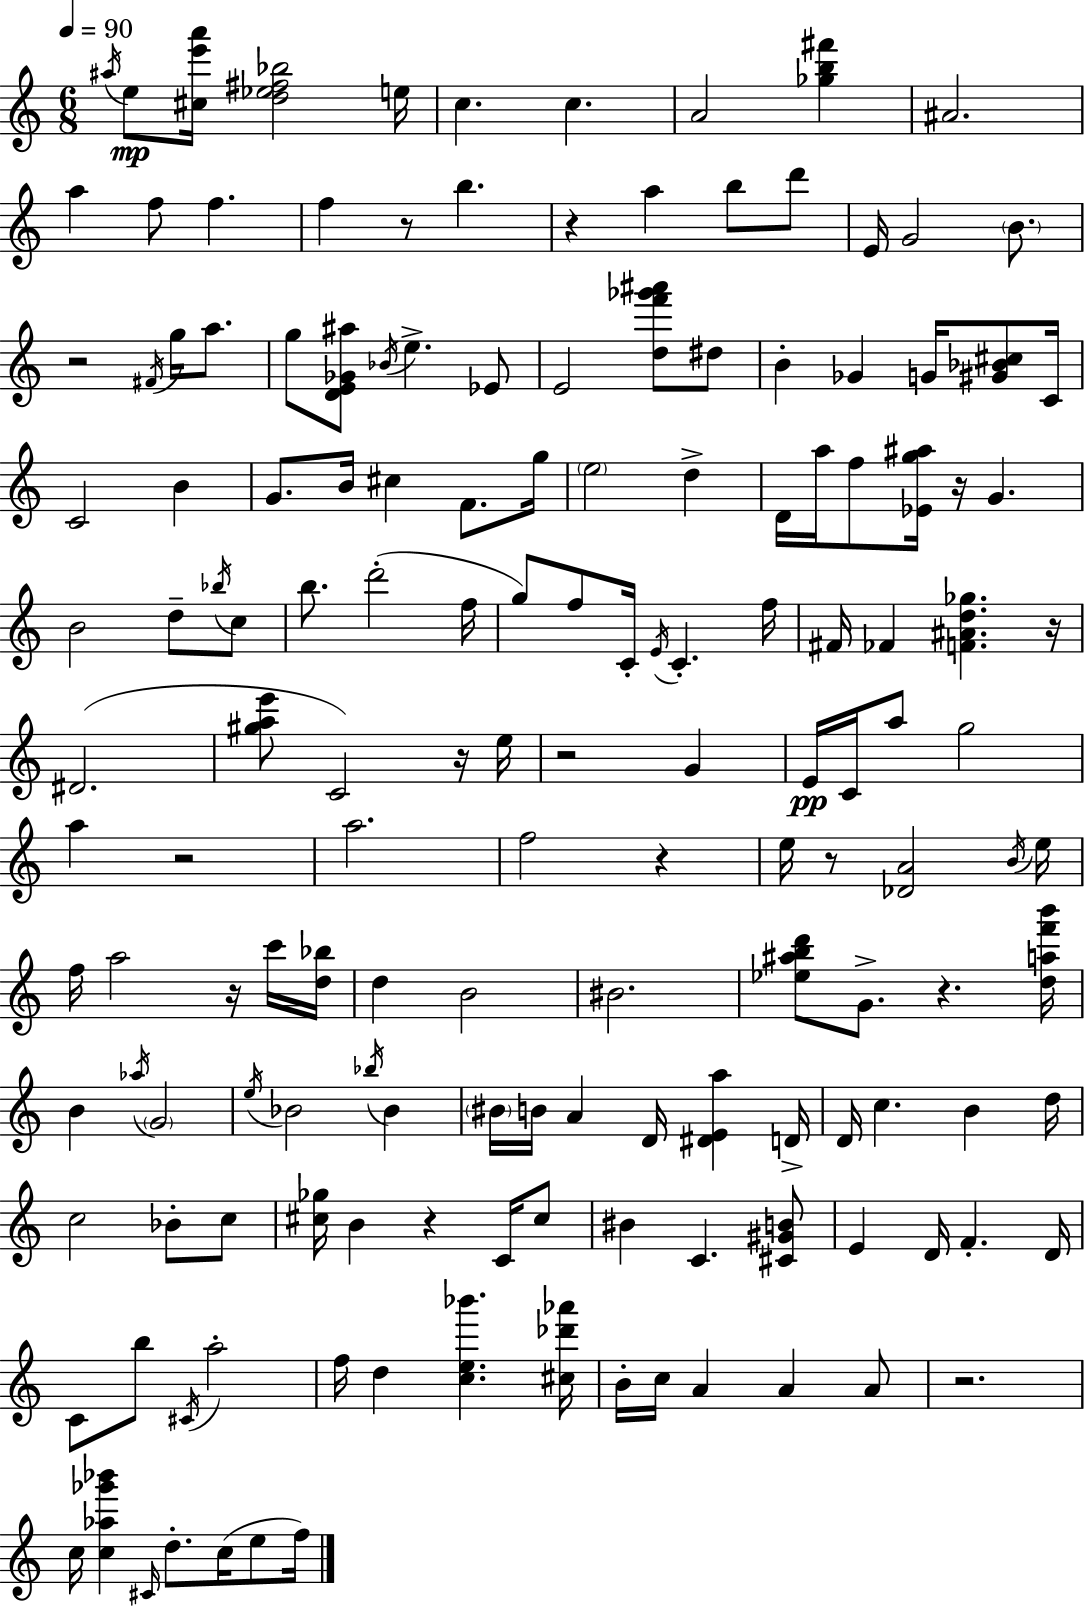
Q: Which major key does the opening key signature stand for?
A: C major